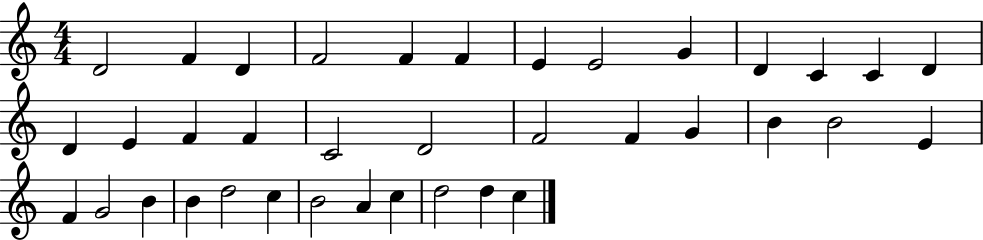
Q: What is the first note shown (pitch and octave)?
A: D4